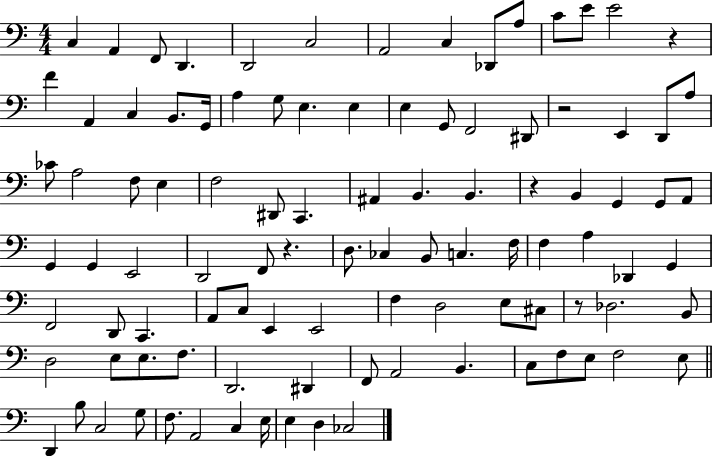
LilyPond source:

{
  \clef bass
  \numericTimeSignature
  \time 4/4
  \key c \major
  c4 a,4 f,8 d,4. | d,2 c2 | a,2 c4 des,8 a8 | c'8 e'8 e'2 r4 | \break f'4 a,4 c4 b,8. g,16 | a4 g8 e4. e4 | e4 g,8 f,2 dis,8 | r2 e,4 d,8 a8 | \break ces'8 a2 f8 e4 | f2 dis,8 c,4. | ais,4 b,4. b,4. | r4 b,4 g,4 g,8 a,8 | \break g,4 g,4 e,2 | d,2 f,8 r4. | d8. ces4 b,8 c4. f16 | f4 a4 des,4 g,4 | \break f,2 d,8 c,4. | a,8 c8 e,4 e,2 | f4 d2 e8 cis8 | r8 des2. b,8 | \break d2 e8 e8. f8. | d,2. dis,4 | f,8 a,2 b,4. | c8 f8 e8 f2 e8 | \break \bar "||" \break \key c \major d,4 b8 c2 g8 | f8. a,2 c4 e16 | e4 d4 ces2 | \bar "|."
}